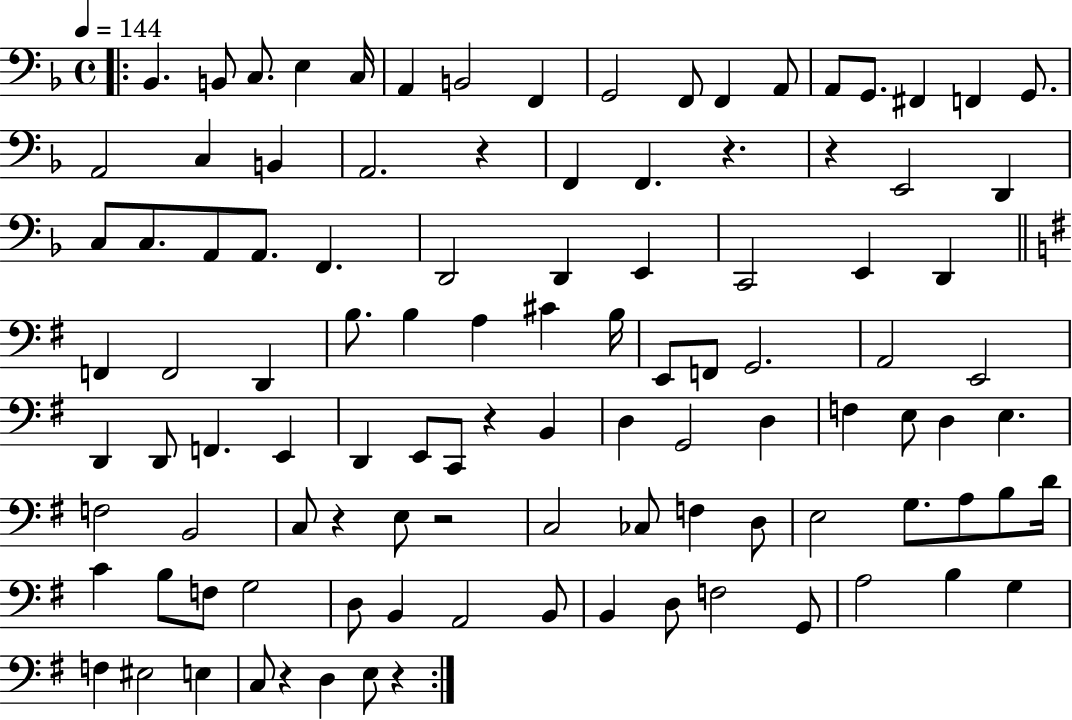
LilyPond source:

{
  \clef bass
  \time 4/4
  \defaultTimeSignature
  \key f \major
  \tempo 4 = 144
  \repeat volta 2 { \bar ".|:" bes,4. b,8 c8. e4 c16 | a,4 b,2 f,4 | g,2 f,8 f,4 a,8 | a,8 g,8. fis,4 f,4 g,8. | \break a,2 c4 b,4 | a,2. r4 | f,4 f,4. r4. | r4 e,2 d,4 | \break c8 c8. a,8 a,8. f,4. | d,2 d,4 e,4 | c,2 e,4 d,4 | \bar "||" \break \key e \minor f,4 f,2 d,4 | b8. b4 a4 cis'4 b16 | e,8 f,8 g,2. | a,2 e,2 | \break d,4 d,8 f,4. e,4 | d,4 e,8 c,8 r4 b,4 | d4 g,2 d4 | f4 e8 d4 e4. | \break f2 b,2 | c8 r4 e8 r2 | c2 ces8 f4 d8 | e2 g8. a8 b8 d'16 | \break c'4 b8 f8 g2 | d8 b,4 a,2 b,8 | b,4 d8 f2 g,8 | a2 b4 g4 | \break f4 eis2 e4 | c8 r4 d4 e8 r4 | }
}